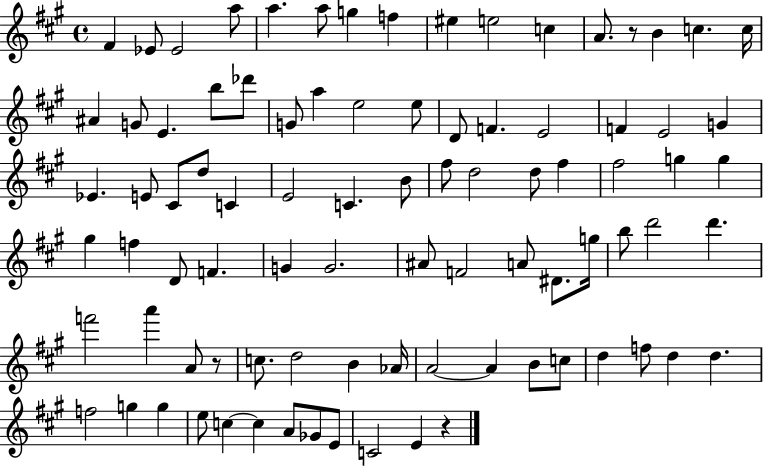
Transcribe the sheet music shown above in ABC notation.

X:1
T:
M:C
L:1/8
K:A
F2 _E _E4 a | a3 a =g2 =f2 | ^e2 =e4 =c2 | A3/2 z B2 =c3 =c/2 |
^A2 =G E3 b _d' | =G a2 e4 e | D =F3 E4 | =F2 E4 =G2 |
_E3 =E C d =C2 | E4 =C3 B | f d4 d f2 | f4 =g2 =g2 |
g2 =f2 D =F3 | =G2 =G6 | ^A =F4 =A ^D3/2 =g/2 | b d'4 d'3 |
=f'4 a'2 A z | =c3/2 d4 B2 _A/2 | A4- A2 B =c | d2 =f d2 d3 |
=f4 =g2 =g2 | e =c2- =c2 A _G E | =C4 E2 z2 |]